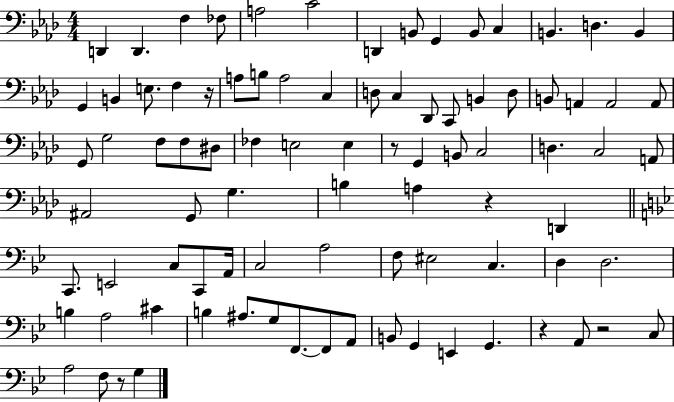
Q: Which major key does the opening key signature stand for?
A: Ab major